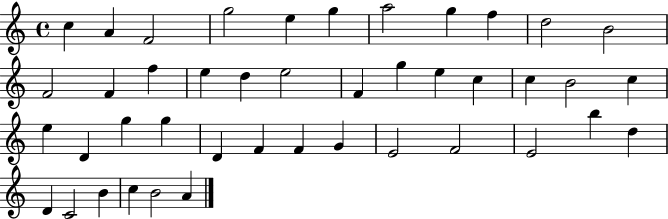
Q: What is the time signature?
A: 4/4